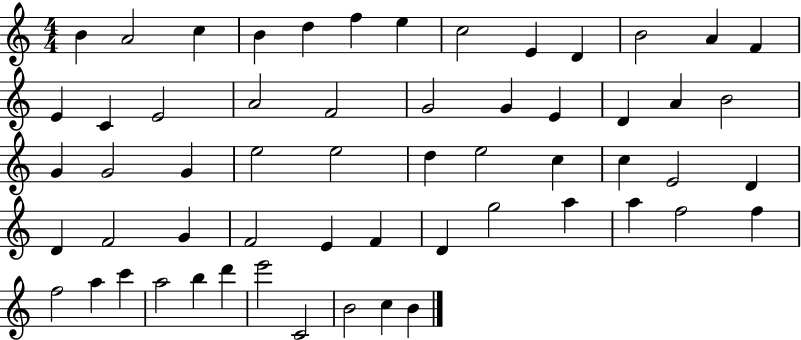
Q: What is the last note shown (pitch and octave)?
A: B4